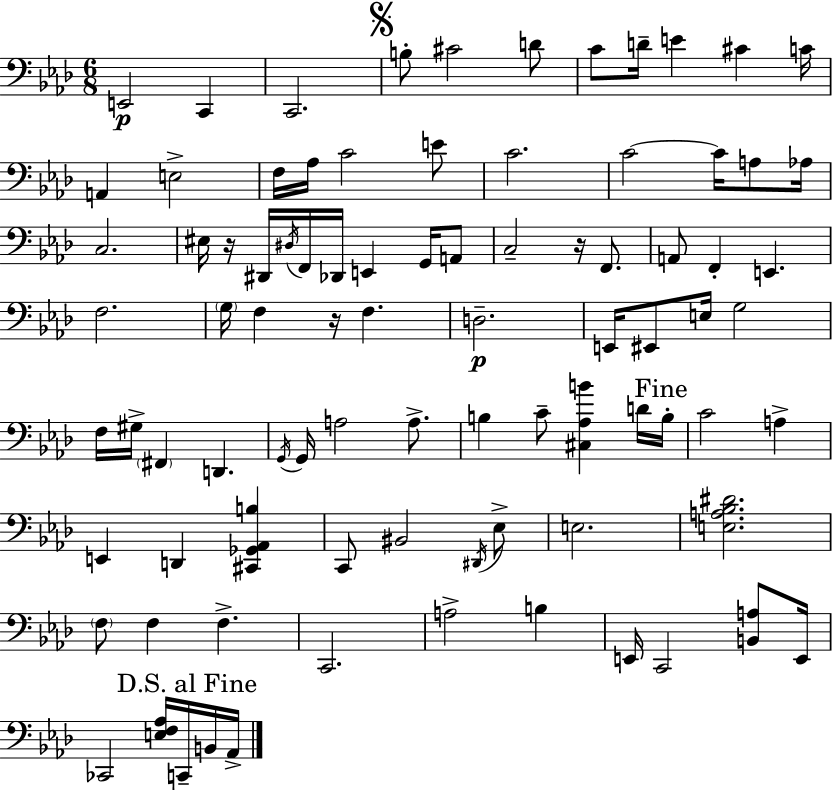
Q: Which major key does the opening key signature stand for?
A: Ab major